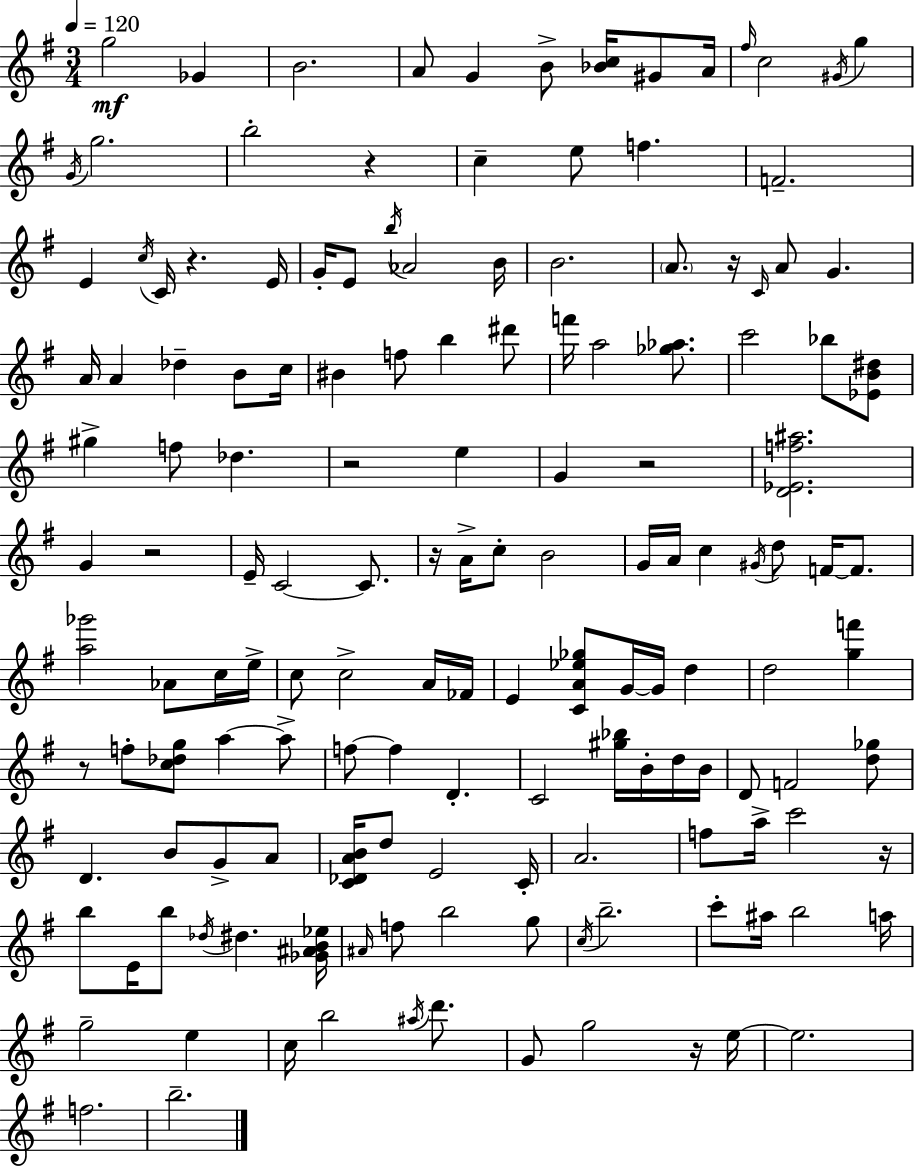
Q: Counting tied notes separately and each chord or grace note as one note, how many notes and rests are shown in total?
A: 149